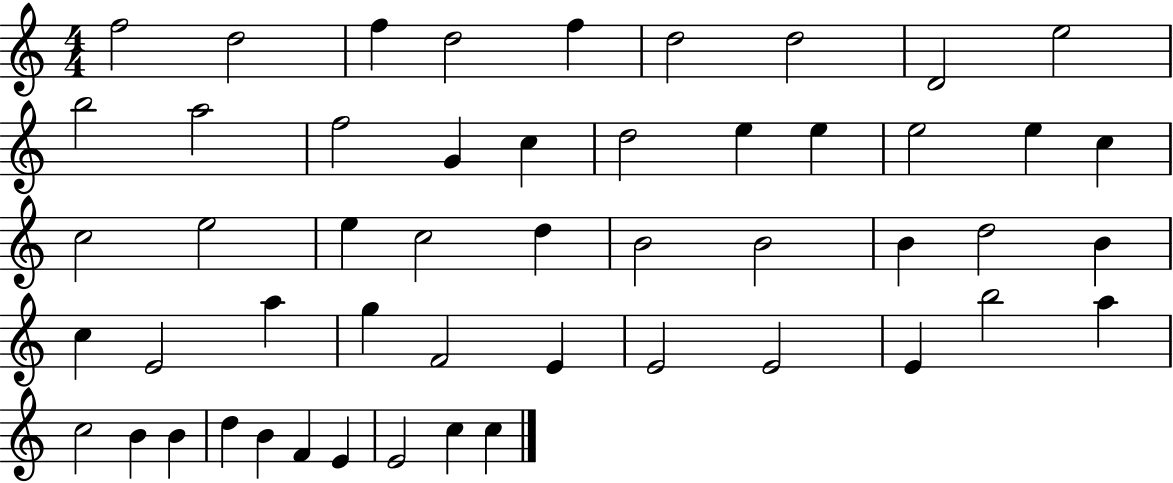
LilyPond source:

{
  \clef treble
  \numericTimeSignature
  \time 4/4
  \key c \major
  f''2 d''2 | f''4 d''2 f''4 | d''2 d''2 | d'2 e''2 | \break b''2 a''2 | f''2 g'4 c''4 | d''2 e''4 e''4 | e''2 e''4 c''4 | \break c''2 e''2 | e''4 c''2 d''4 | b'2 b'2 | b'4 d''2 b'4 | \break c''4 e'2 a''4 | g''4 f'2 e'4 | e'2 e'2 | e'4 b''2 a''4 | \break c''2 b'4 b'4 | d''4 b'4 f'4 e'4 | e'2 c''4 c''4 | \bar "|."
}